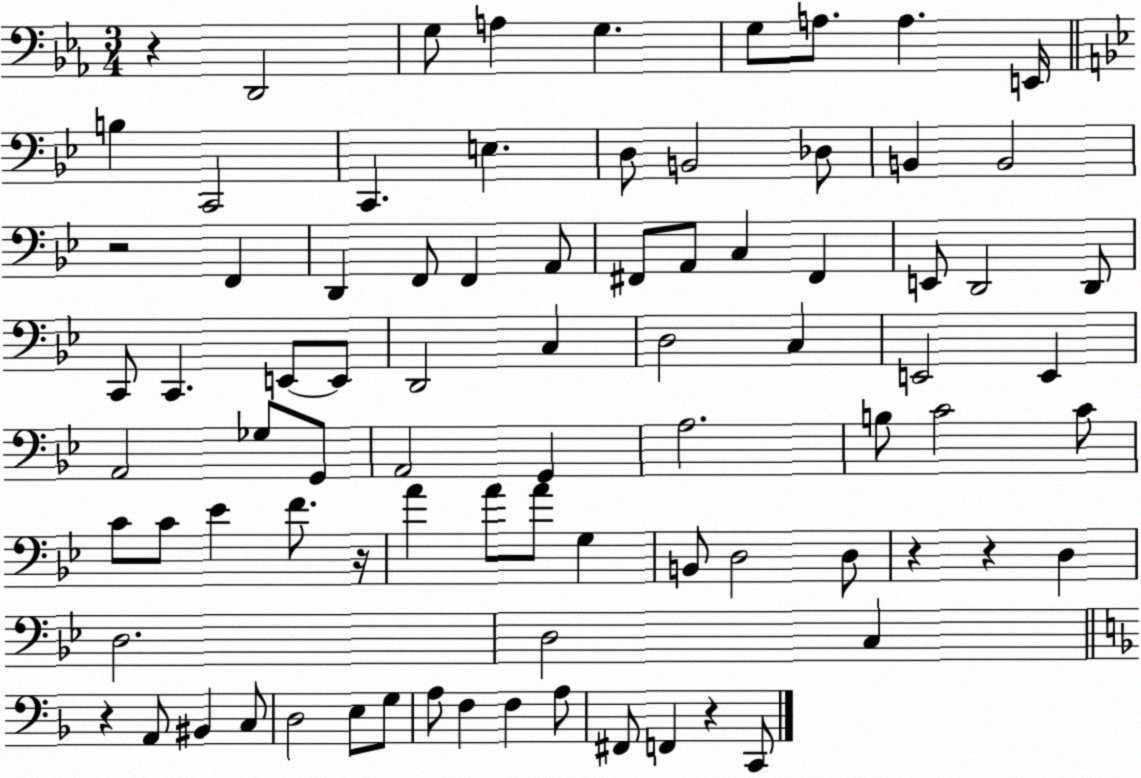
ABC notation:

X:1
T:
M:3/4
L:1/8
K:Eb clef=bass
z2 D,,4 | G, =A,2 G,3 | G, =A,3/2 =A,3 =E,,/2 ||
K:Bb clef=bass
=B,2 C,,4 | C,,3 =E,3 | D, =B,,4 _D, | =B,,2 =B,,4 |
z4 F,,2 | D,,2 F,, F,,2 A,, | ^F,, A,, C,2 ^F,,2 | =E,, D,,4 D,, |
C,, C,,3 =E,,- =E,, | D,,4 C,2 | D,4 C,2 | =E,,4 =E,,2 |
A,,4 _G, =G,, | A,,4 G,,2 | A,6 | =B, C4 C |
C C E2 F3/2 z/2 | A2 A A G,2 | =B,, D,4 D, | z2 z2 D,2 |
D,6 | D,4 C,2 ||
K:F clef=bass
z2 A,, ^B,,2 C, | D,4 E, G, | A, F,2 F,2 A, | ^F,, =F,,2 z2 C,, |]